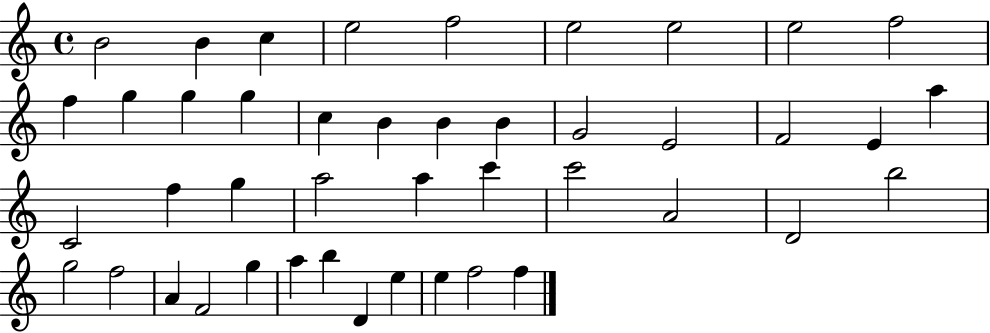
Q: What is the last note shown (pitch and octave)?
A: F5